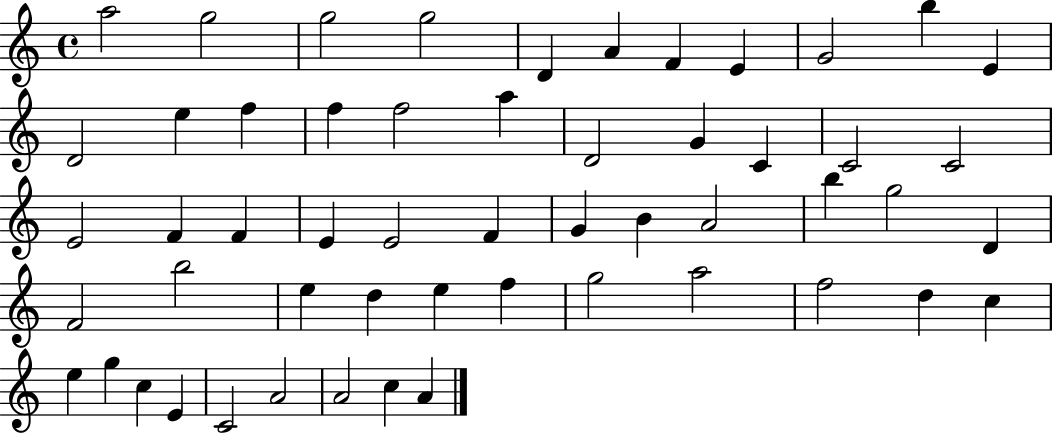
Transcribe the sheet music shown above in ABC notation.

X:1
T:
M:C
L:1/8
K:C
a4 g4 | g4 g4 | D2 A2 F2 E2 | G4 b2 E2 |
D4 e2 f2 | f2 f4 a2 | D4 G2 C2 | C4 C4 |
E4 F2 F2 | E2 E4 F2 | G2 B2 A4 | b2 g4 D2 |
F4 b4 | e2 d2 e2 f2 | g4 a4 | f4 d2 c2 |
e2 g2 c2 E2 | C4 A4 | A4 c2 A2 |]